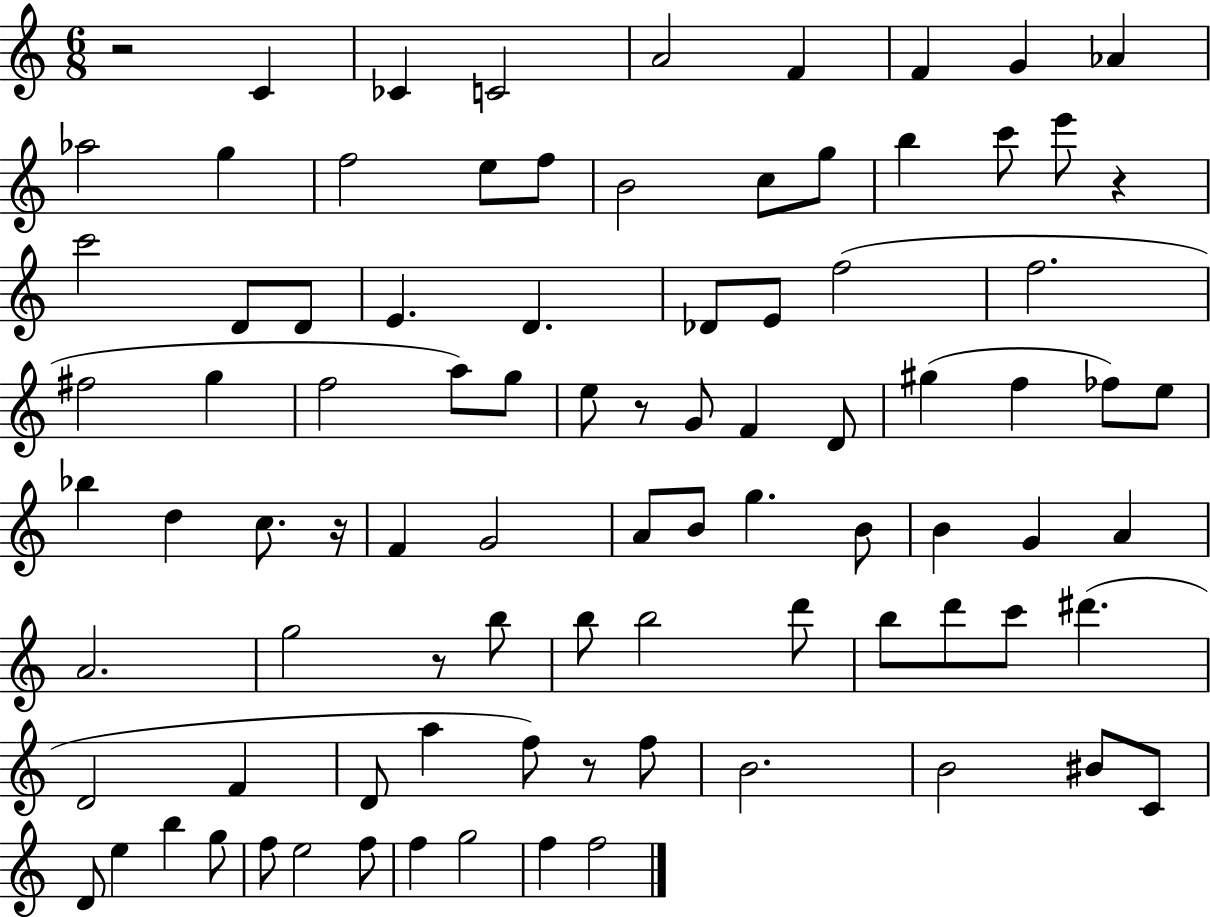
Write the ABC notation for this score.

X:1
T:
M:6/8
L:1/8
K:C
z4 C2 | _C2 =C4 | A4 F2 | F2 G2 _A2 |
_a4 g2 | f4 e f | B4 c g | b2 c' e' z2 |
c'4 D D | E3 D3 | _D E (f4 | f6 |
^f4 g2 | f4 a) g | e z G F2 D | (^g2 f2 _f) e |
_b2 d2 c3/2 z/2 | F2 G4 | A B g3 B | B2 G2 A2 |
A6 | g4 z b | b b4 d' | b d' c' (^d'3 |
D4 F2 | D a2 f) z f | B6 | B4 ^B C |
D e2 b2 g | f e4 f | f2 g4 | f2 f4 |]